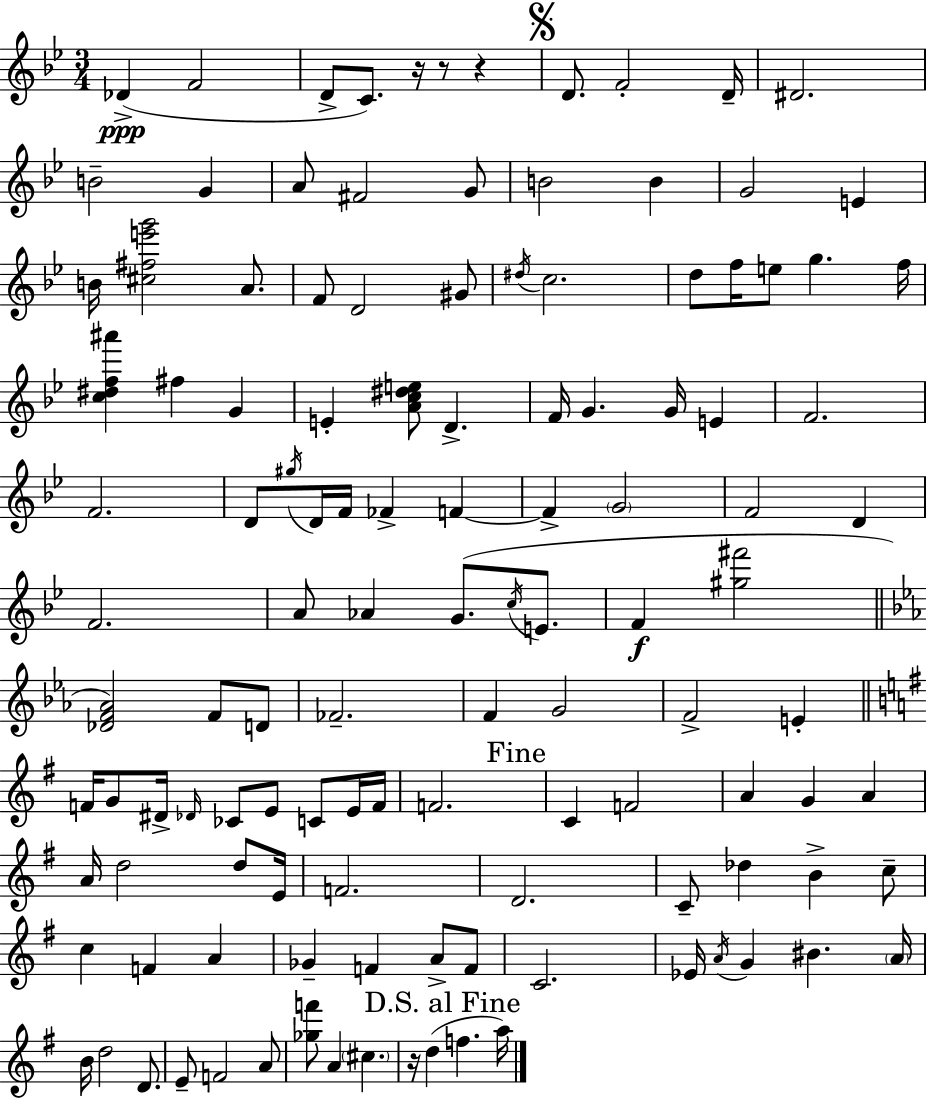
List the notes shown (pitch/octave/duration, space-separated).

Db4/q F4/h D4/e C4/e. R/s R/e R/q D4/e. F4/h D4/s D#4/h. B4/h G4/q A4/e F#4/h G4/e B4/h B4/q G4/h E4/q B4/s [C#5,F#5,E6,G6]/h A4/e. F4/e D4/h G#4/e {D#5/s} C5/h. D5/e F5/s E5/e G5/q. F5/s [C5,D#5,F5,A#6]/q F#5/q G4/q E4/q [A4,C5,D#5,E5]/e D4/q. F4/s G4/q. G4/s E4/q F4/h. F4/h. D4/e {G#5/s} D4/s F4/s Fb4/q F4/q F4/q G4/h F4/h D4/q F4/h. A4/e Ab4/q G4/e. {C5/s} E4/e. F4/q [G#5,F#6]/h [Db4,F4,Ab4]/h F4/e D4/e Fb4/h. F4/q G4/h F4/h E4/q F4/s G4/e D#4/s {Db4/s} Cb4/e E4/e C4/e E4/s F4/s F4/h. C4/q F4/h A4/q G4/q A4/q A4/s D5/h D5/e E4/s F4/h. D4/h. C4/e Db5/q B4/q C5/e C5/q F4/q A4/q Gb4/q F4/q A4/e F4/e C4/h. Eb4/s {A4/s} G4/q B#4/q. A4/s B4/s D5/h D4/e. E4/e F4/h A4/e [Gb5,F6]/e A4/q C#5/q. R/s D5/q F5/q. A5/s